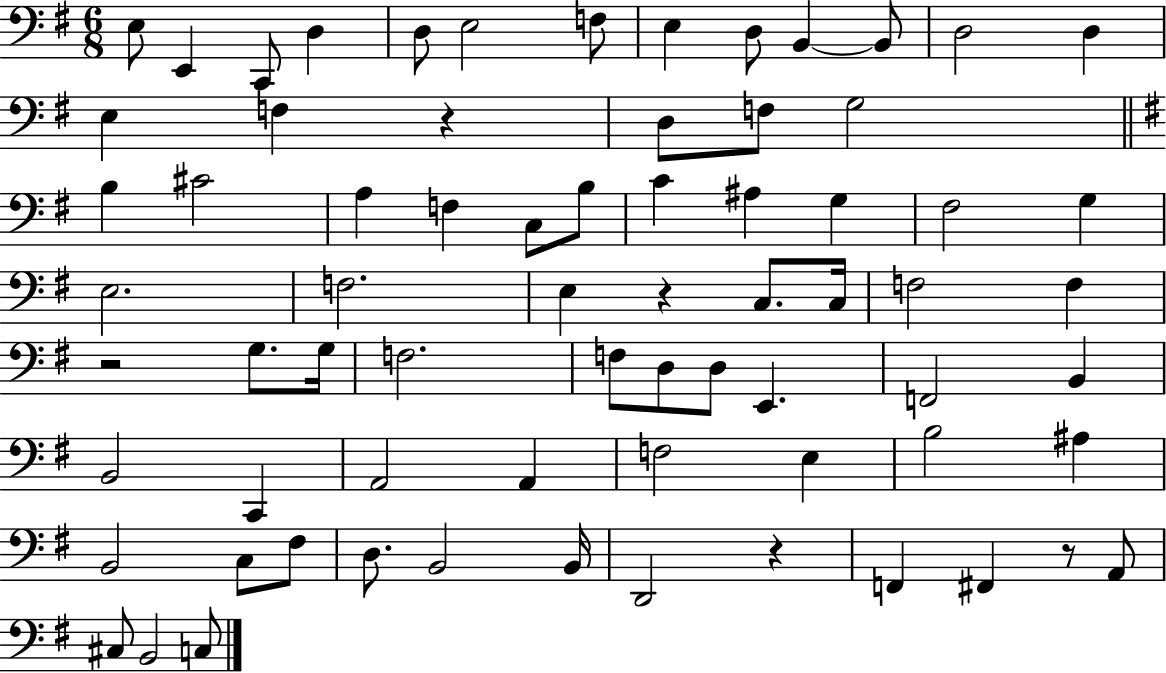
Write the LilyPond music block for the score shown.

{
  \clef bass
  \numericTimeSignature
  \time 6/8
  \key g \major
  e8 e,4 c,8 d4 | d8 e2 f8 | e4 d8 b,4~ b,8 | d2 d4 | \break e4 f4 r4 | d8 f8 g2 | \bar "||" \break \key g \major b4 cis'2 | a4 f4 c8 b8 | c'4 ais4 g4 | fis2 g4 | \break e2. | f2. | e4 r4 c8. c16 | f2 f4 | \break r2 g8. g16 | f2. | f8 d8 d8 e,4. | f,2 b,4 | \break b,2 c,4 | a,2 a,4 | f2 e4 | b2 ais4 | \break b,2 c8 fis8 | d8. b,2 b,16 | d,2 r4 | f,4 fis,4 r8 a,8 | \break cis8 b,2 c8 | \bar "|."
}